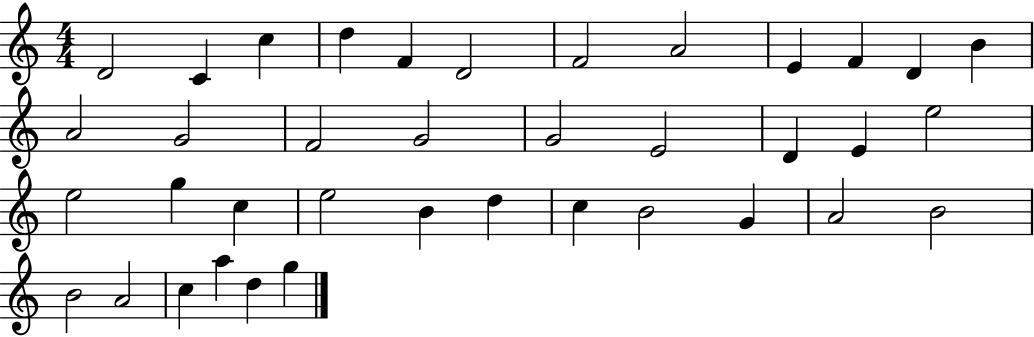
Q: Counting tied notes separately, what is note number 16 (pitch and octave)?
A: G4